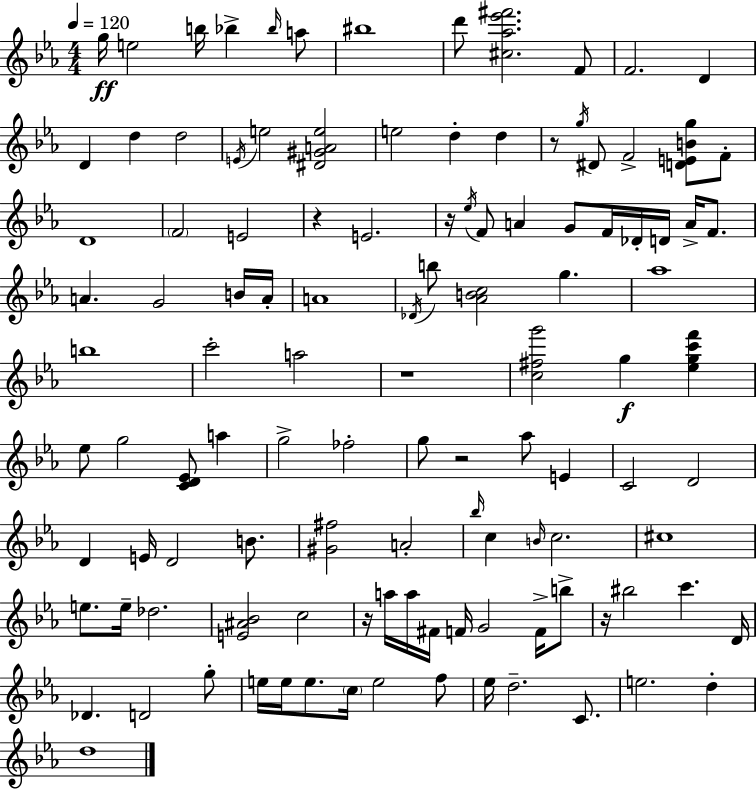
G5/s E5/h B5/s Bb5/q {Bb5/s} A5/e B#5/w D6/e [C#5,Ab5,Eb6,F#6]/h. F4/e F4/h. D4/q D4/q D5/q D5/h {E4/s} E5/h [D#4,G#4,A4,E5]/h E5/h D5/q D5/q R/e {G5/s} D#4/e F4/h [D4,E4,B4,G5]/e F4/e D4/w F4/h E4/h R/q E4/h. R/s {Eb5/s} F4/e A4/q G4/e F4/s Db4/s D4/s A4/s F4/e. A4/q. G4/h B4/s A4/s A4/w {Db4/s} B5/e [Ab4,B4,C5]/h G5/q. Ab5/w B5/w C6/h A5/h R/w [C5,F#5,G6]/h G5/q [Eb5,G5,C6,F6]/q Eb5/e G5/h [C4,D4,Eb4]/e A5/q G5/h Fb5/h G5/e R/h Ab5/e E4/q C4/h D4/h D4/q E4/s D4/h B4/e. [G#4,F#5]/h A4/h {Bb5/s} C5/q {B4/s} C5/h. C#5/w E5/e. E5/s Db5/h. [E4,A#4,Bb4]/h C5/h R/s A5/s A5/s F#4/s F4/s G4/h F4/s B5/e R/s B#5/h C6/q. D4/s Db4/q. D4/h G5/e E5/s E5/s E5/e. C5/s E5/h F5/e Eb5/s D5/h. C4/e. E5/h. D5/q D5/w